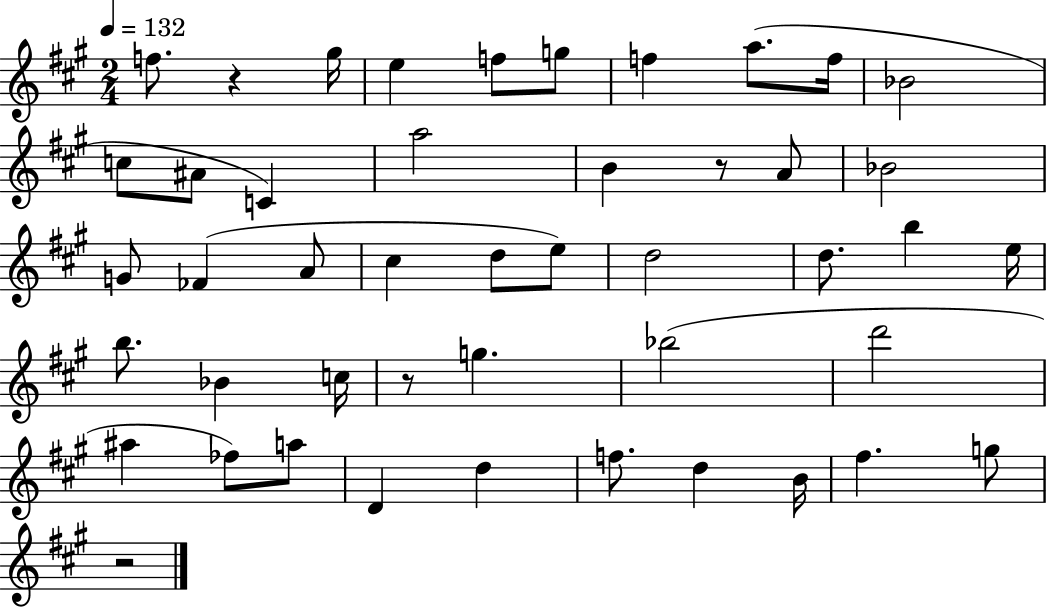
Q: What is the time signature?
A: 2/4